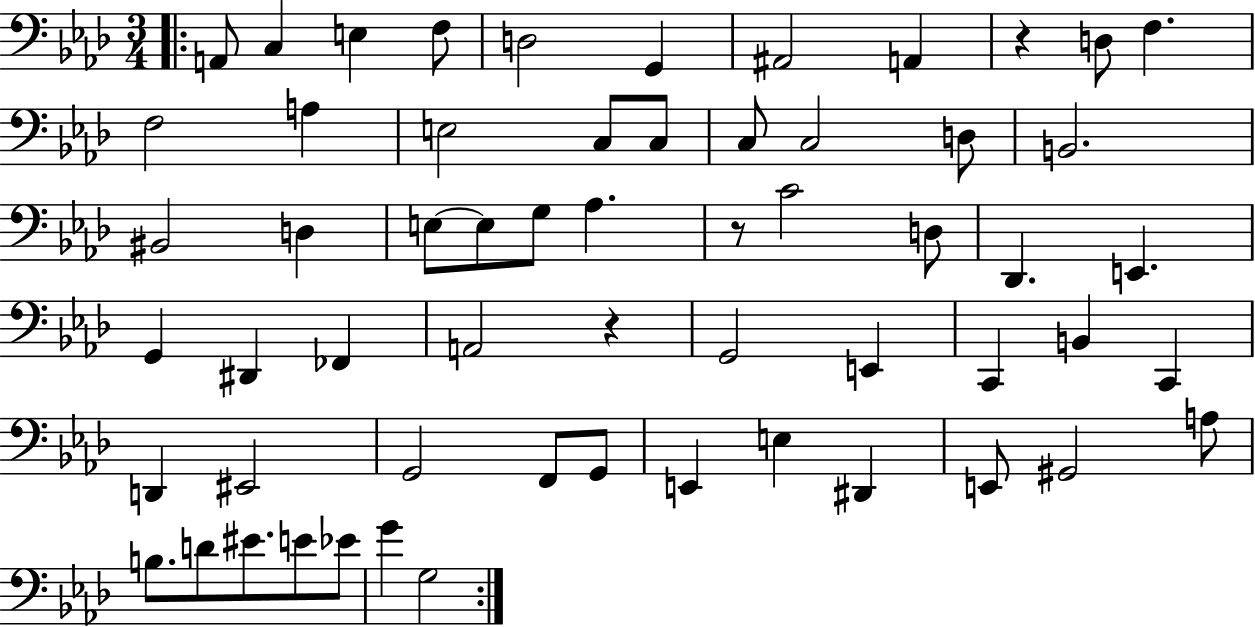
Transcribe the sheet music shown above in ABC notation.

X:1
T:
M:3/4
L:1/8
K:Ab clef=bass
|: =A,, C,2 =E,2 F, | =D,4 G,,2 | ^A,,4 =A,,2 | z2 =D, F,3 |
F,4 =A,2 | =E,4 C, C, | C, C,4 =D, | =B,,6 |
^B,,4 =D,2 | =E,- =E, G, A,3 | z C4 =D, | D,,3 =E,,3 |
G,,2 ^D,,2 _F,,2 | =A,,4 z2 | G,,4 =E,,2 | C,,2 =B,,2 C,,2 |
=D,,2 ^E,,4 | G,,4 F,, G,, | =E,,2 =E,2 ^D,,2 | =E,, ^G,,4 =A, |
=B,3/2 =D ^E3/2 =E _E | G2 G,4 :|